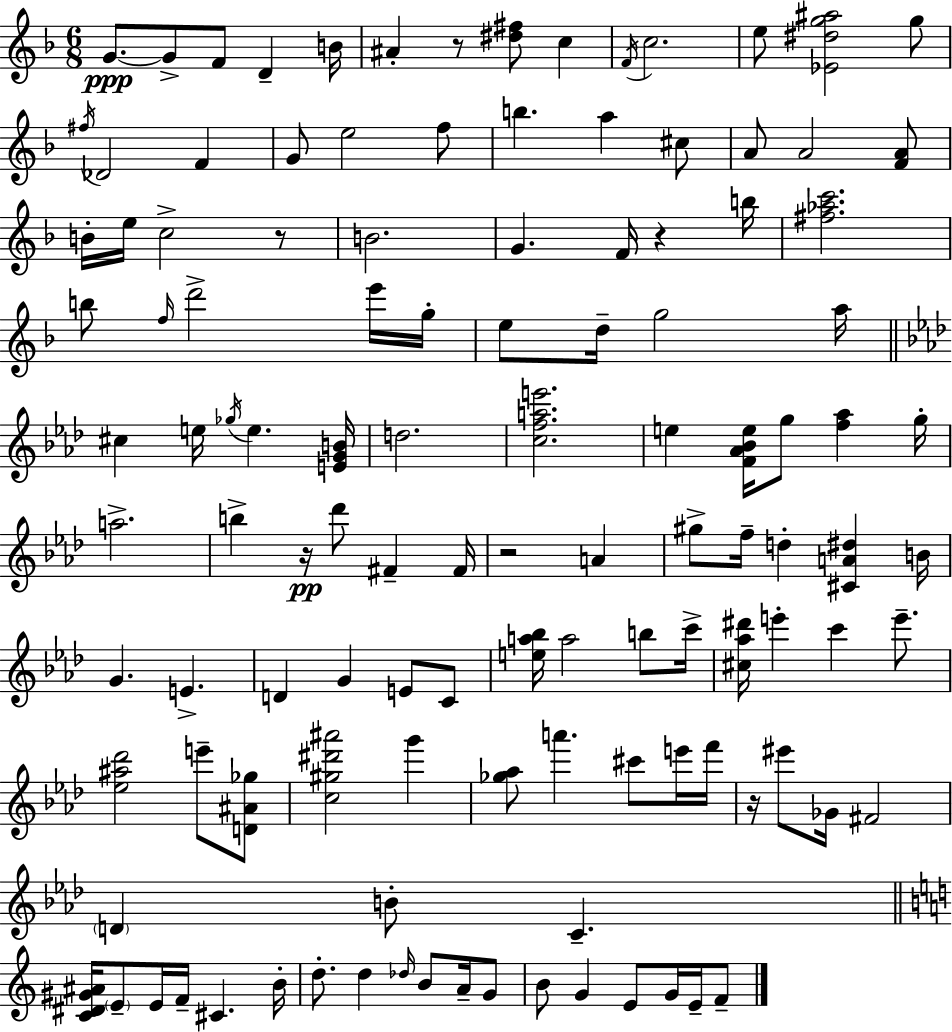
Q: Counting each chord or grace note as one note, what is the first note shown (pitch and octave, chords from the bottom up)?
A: G4